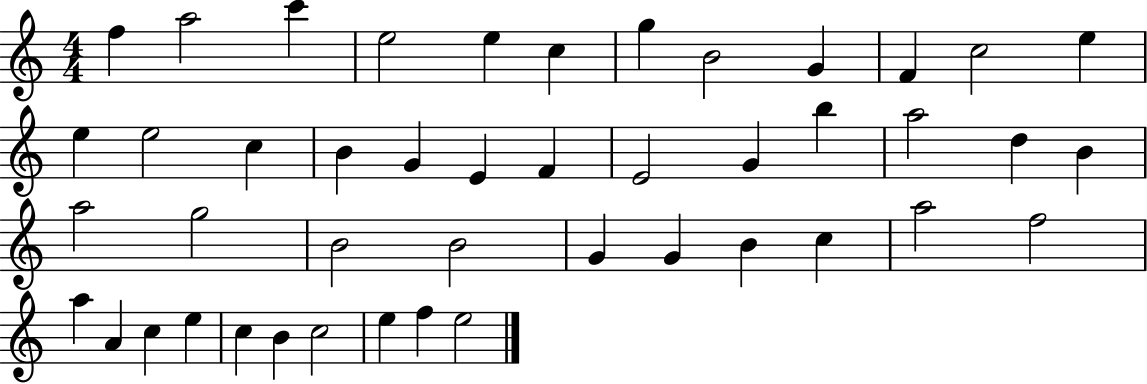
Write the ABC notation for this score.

X:1
T:
M:4/4
L:1/8
K:C
f2 a4 c'2 | e4 e2 c2 | g2 B4 G2 | F2 c4 e2 |
e2 e4 c2 | B2 G2 E2 F2 | E4 G2 b2 | a4 d2 B2 |
a4 g4 | B4 B4 | G2 G2 B2 c2 | a4 f4 |
a2 A2 c2 e2 | c2 B2 c4 | e2 f2 e4 |]